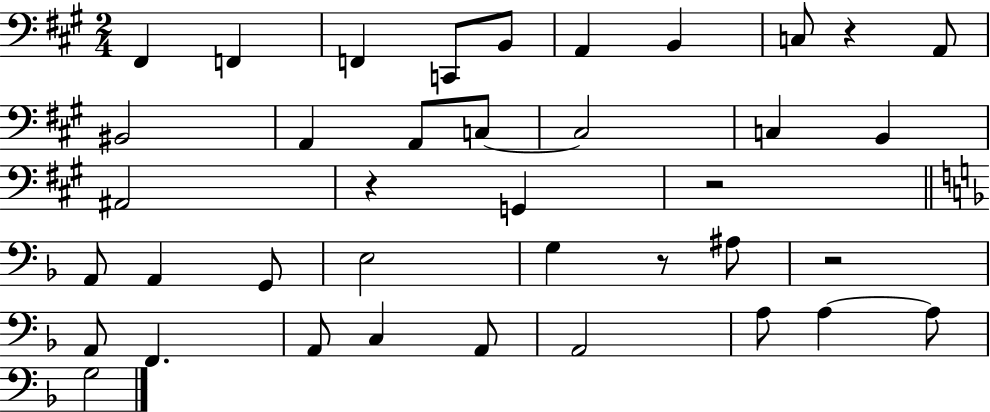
F#2/q F2/q F2/q C2/e B2/e A2/q B2/q C3/e R/q A2/e B#2/h A2/q A2/e C3/e C3/h C3/q B2/q A#2/h R/q G2/q R/h A2/e A2/q G2/e E3/h G3/q R/e A#3/e R/h A2/e F2/q. A2/e C3/q A2/e A2/h A3/e A3/q A3/e G3/h